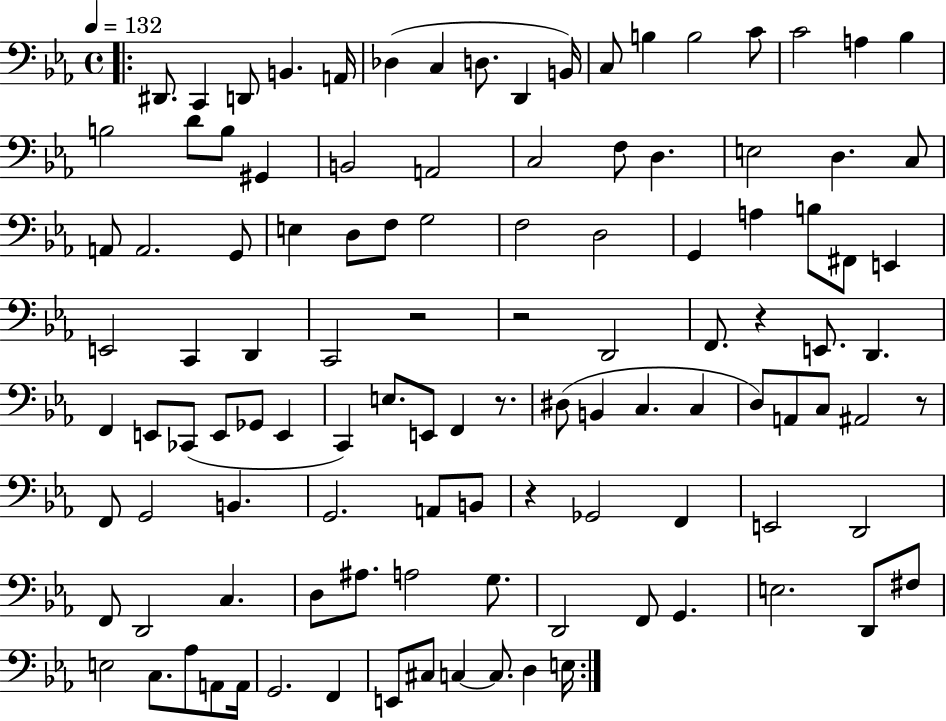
D#2/e. C2/q D2/e B2/q. A2/s Db3/q C3/q D3/e. D2/q B2/s C3/e B3/q B3/h C4/e C4/h A3/q Bb3/q B3/h D4/e B3/e G#2/q B2/h A2/h C3/h F3/e D3/q. E3/h D3/q. C3/e A2/e A2/h. G2/e E3/q D3/e F3/e G3/h F3/h D3/h G2/q A3/q B3/e F#2/e E2/q E2/h C2/q D2/q C2/h R/h R/h D2/h F2/e. R/q E2/e. D2/q. F2/q E2/e Cb2/e E2/e Gb2/e E2/q C2/q E3/e. E2/e F2/q R/e. D#3/e B2/q C3/q. C3/q D3/e A2/e C3/e A#2/h R/e F2/e G2/h B2/q. G2/h. A2/e B2/e R/q Gb2/h F2/q E2/h D2/h F2/e D2/h C3/q. D3/e A#3/e. A3/h G3/e. D2/h F2/e G2/q. E3/h. D2/e F#3/e E3/h C3/e. Ab3/e A2/e A2/s G2/h. F2/q E2/e C#3/e C3/q C3/e. D3/q E3/s